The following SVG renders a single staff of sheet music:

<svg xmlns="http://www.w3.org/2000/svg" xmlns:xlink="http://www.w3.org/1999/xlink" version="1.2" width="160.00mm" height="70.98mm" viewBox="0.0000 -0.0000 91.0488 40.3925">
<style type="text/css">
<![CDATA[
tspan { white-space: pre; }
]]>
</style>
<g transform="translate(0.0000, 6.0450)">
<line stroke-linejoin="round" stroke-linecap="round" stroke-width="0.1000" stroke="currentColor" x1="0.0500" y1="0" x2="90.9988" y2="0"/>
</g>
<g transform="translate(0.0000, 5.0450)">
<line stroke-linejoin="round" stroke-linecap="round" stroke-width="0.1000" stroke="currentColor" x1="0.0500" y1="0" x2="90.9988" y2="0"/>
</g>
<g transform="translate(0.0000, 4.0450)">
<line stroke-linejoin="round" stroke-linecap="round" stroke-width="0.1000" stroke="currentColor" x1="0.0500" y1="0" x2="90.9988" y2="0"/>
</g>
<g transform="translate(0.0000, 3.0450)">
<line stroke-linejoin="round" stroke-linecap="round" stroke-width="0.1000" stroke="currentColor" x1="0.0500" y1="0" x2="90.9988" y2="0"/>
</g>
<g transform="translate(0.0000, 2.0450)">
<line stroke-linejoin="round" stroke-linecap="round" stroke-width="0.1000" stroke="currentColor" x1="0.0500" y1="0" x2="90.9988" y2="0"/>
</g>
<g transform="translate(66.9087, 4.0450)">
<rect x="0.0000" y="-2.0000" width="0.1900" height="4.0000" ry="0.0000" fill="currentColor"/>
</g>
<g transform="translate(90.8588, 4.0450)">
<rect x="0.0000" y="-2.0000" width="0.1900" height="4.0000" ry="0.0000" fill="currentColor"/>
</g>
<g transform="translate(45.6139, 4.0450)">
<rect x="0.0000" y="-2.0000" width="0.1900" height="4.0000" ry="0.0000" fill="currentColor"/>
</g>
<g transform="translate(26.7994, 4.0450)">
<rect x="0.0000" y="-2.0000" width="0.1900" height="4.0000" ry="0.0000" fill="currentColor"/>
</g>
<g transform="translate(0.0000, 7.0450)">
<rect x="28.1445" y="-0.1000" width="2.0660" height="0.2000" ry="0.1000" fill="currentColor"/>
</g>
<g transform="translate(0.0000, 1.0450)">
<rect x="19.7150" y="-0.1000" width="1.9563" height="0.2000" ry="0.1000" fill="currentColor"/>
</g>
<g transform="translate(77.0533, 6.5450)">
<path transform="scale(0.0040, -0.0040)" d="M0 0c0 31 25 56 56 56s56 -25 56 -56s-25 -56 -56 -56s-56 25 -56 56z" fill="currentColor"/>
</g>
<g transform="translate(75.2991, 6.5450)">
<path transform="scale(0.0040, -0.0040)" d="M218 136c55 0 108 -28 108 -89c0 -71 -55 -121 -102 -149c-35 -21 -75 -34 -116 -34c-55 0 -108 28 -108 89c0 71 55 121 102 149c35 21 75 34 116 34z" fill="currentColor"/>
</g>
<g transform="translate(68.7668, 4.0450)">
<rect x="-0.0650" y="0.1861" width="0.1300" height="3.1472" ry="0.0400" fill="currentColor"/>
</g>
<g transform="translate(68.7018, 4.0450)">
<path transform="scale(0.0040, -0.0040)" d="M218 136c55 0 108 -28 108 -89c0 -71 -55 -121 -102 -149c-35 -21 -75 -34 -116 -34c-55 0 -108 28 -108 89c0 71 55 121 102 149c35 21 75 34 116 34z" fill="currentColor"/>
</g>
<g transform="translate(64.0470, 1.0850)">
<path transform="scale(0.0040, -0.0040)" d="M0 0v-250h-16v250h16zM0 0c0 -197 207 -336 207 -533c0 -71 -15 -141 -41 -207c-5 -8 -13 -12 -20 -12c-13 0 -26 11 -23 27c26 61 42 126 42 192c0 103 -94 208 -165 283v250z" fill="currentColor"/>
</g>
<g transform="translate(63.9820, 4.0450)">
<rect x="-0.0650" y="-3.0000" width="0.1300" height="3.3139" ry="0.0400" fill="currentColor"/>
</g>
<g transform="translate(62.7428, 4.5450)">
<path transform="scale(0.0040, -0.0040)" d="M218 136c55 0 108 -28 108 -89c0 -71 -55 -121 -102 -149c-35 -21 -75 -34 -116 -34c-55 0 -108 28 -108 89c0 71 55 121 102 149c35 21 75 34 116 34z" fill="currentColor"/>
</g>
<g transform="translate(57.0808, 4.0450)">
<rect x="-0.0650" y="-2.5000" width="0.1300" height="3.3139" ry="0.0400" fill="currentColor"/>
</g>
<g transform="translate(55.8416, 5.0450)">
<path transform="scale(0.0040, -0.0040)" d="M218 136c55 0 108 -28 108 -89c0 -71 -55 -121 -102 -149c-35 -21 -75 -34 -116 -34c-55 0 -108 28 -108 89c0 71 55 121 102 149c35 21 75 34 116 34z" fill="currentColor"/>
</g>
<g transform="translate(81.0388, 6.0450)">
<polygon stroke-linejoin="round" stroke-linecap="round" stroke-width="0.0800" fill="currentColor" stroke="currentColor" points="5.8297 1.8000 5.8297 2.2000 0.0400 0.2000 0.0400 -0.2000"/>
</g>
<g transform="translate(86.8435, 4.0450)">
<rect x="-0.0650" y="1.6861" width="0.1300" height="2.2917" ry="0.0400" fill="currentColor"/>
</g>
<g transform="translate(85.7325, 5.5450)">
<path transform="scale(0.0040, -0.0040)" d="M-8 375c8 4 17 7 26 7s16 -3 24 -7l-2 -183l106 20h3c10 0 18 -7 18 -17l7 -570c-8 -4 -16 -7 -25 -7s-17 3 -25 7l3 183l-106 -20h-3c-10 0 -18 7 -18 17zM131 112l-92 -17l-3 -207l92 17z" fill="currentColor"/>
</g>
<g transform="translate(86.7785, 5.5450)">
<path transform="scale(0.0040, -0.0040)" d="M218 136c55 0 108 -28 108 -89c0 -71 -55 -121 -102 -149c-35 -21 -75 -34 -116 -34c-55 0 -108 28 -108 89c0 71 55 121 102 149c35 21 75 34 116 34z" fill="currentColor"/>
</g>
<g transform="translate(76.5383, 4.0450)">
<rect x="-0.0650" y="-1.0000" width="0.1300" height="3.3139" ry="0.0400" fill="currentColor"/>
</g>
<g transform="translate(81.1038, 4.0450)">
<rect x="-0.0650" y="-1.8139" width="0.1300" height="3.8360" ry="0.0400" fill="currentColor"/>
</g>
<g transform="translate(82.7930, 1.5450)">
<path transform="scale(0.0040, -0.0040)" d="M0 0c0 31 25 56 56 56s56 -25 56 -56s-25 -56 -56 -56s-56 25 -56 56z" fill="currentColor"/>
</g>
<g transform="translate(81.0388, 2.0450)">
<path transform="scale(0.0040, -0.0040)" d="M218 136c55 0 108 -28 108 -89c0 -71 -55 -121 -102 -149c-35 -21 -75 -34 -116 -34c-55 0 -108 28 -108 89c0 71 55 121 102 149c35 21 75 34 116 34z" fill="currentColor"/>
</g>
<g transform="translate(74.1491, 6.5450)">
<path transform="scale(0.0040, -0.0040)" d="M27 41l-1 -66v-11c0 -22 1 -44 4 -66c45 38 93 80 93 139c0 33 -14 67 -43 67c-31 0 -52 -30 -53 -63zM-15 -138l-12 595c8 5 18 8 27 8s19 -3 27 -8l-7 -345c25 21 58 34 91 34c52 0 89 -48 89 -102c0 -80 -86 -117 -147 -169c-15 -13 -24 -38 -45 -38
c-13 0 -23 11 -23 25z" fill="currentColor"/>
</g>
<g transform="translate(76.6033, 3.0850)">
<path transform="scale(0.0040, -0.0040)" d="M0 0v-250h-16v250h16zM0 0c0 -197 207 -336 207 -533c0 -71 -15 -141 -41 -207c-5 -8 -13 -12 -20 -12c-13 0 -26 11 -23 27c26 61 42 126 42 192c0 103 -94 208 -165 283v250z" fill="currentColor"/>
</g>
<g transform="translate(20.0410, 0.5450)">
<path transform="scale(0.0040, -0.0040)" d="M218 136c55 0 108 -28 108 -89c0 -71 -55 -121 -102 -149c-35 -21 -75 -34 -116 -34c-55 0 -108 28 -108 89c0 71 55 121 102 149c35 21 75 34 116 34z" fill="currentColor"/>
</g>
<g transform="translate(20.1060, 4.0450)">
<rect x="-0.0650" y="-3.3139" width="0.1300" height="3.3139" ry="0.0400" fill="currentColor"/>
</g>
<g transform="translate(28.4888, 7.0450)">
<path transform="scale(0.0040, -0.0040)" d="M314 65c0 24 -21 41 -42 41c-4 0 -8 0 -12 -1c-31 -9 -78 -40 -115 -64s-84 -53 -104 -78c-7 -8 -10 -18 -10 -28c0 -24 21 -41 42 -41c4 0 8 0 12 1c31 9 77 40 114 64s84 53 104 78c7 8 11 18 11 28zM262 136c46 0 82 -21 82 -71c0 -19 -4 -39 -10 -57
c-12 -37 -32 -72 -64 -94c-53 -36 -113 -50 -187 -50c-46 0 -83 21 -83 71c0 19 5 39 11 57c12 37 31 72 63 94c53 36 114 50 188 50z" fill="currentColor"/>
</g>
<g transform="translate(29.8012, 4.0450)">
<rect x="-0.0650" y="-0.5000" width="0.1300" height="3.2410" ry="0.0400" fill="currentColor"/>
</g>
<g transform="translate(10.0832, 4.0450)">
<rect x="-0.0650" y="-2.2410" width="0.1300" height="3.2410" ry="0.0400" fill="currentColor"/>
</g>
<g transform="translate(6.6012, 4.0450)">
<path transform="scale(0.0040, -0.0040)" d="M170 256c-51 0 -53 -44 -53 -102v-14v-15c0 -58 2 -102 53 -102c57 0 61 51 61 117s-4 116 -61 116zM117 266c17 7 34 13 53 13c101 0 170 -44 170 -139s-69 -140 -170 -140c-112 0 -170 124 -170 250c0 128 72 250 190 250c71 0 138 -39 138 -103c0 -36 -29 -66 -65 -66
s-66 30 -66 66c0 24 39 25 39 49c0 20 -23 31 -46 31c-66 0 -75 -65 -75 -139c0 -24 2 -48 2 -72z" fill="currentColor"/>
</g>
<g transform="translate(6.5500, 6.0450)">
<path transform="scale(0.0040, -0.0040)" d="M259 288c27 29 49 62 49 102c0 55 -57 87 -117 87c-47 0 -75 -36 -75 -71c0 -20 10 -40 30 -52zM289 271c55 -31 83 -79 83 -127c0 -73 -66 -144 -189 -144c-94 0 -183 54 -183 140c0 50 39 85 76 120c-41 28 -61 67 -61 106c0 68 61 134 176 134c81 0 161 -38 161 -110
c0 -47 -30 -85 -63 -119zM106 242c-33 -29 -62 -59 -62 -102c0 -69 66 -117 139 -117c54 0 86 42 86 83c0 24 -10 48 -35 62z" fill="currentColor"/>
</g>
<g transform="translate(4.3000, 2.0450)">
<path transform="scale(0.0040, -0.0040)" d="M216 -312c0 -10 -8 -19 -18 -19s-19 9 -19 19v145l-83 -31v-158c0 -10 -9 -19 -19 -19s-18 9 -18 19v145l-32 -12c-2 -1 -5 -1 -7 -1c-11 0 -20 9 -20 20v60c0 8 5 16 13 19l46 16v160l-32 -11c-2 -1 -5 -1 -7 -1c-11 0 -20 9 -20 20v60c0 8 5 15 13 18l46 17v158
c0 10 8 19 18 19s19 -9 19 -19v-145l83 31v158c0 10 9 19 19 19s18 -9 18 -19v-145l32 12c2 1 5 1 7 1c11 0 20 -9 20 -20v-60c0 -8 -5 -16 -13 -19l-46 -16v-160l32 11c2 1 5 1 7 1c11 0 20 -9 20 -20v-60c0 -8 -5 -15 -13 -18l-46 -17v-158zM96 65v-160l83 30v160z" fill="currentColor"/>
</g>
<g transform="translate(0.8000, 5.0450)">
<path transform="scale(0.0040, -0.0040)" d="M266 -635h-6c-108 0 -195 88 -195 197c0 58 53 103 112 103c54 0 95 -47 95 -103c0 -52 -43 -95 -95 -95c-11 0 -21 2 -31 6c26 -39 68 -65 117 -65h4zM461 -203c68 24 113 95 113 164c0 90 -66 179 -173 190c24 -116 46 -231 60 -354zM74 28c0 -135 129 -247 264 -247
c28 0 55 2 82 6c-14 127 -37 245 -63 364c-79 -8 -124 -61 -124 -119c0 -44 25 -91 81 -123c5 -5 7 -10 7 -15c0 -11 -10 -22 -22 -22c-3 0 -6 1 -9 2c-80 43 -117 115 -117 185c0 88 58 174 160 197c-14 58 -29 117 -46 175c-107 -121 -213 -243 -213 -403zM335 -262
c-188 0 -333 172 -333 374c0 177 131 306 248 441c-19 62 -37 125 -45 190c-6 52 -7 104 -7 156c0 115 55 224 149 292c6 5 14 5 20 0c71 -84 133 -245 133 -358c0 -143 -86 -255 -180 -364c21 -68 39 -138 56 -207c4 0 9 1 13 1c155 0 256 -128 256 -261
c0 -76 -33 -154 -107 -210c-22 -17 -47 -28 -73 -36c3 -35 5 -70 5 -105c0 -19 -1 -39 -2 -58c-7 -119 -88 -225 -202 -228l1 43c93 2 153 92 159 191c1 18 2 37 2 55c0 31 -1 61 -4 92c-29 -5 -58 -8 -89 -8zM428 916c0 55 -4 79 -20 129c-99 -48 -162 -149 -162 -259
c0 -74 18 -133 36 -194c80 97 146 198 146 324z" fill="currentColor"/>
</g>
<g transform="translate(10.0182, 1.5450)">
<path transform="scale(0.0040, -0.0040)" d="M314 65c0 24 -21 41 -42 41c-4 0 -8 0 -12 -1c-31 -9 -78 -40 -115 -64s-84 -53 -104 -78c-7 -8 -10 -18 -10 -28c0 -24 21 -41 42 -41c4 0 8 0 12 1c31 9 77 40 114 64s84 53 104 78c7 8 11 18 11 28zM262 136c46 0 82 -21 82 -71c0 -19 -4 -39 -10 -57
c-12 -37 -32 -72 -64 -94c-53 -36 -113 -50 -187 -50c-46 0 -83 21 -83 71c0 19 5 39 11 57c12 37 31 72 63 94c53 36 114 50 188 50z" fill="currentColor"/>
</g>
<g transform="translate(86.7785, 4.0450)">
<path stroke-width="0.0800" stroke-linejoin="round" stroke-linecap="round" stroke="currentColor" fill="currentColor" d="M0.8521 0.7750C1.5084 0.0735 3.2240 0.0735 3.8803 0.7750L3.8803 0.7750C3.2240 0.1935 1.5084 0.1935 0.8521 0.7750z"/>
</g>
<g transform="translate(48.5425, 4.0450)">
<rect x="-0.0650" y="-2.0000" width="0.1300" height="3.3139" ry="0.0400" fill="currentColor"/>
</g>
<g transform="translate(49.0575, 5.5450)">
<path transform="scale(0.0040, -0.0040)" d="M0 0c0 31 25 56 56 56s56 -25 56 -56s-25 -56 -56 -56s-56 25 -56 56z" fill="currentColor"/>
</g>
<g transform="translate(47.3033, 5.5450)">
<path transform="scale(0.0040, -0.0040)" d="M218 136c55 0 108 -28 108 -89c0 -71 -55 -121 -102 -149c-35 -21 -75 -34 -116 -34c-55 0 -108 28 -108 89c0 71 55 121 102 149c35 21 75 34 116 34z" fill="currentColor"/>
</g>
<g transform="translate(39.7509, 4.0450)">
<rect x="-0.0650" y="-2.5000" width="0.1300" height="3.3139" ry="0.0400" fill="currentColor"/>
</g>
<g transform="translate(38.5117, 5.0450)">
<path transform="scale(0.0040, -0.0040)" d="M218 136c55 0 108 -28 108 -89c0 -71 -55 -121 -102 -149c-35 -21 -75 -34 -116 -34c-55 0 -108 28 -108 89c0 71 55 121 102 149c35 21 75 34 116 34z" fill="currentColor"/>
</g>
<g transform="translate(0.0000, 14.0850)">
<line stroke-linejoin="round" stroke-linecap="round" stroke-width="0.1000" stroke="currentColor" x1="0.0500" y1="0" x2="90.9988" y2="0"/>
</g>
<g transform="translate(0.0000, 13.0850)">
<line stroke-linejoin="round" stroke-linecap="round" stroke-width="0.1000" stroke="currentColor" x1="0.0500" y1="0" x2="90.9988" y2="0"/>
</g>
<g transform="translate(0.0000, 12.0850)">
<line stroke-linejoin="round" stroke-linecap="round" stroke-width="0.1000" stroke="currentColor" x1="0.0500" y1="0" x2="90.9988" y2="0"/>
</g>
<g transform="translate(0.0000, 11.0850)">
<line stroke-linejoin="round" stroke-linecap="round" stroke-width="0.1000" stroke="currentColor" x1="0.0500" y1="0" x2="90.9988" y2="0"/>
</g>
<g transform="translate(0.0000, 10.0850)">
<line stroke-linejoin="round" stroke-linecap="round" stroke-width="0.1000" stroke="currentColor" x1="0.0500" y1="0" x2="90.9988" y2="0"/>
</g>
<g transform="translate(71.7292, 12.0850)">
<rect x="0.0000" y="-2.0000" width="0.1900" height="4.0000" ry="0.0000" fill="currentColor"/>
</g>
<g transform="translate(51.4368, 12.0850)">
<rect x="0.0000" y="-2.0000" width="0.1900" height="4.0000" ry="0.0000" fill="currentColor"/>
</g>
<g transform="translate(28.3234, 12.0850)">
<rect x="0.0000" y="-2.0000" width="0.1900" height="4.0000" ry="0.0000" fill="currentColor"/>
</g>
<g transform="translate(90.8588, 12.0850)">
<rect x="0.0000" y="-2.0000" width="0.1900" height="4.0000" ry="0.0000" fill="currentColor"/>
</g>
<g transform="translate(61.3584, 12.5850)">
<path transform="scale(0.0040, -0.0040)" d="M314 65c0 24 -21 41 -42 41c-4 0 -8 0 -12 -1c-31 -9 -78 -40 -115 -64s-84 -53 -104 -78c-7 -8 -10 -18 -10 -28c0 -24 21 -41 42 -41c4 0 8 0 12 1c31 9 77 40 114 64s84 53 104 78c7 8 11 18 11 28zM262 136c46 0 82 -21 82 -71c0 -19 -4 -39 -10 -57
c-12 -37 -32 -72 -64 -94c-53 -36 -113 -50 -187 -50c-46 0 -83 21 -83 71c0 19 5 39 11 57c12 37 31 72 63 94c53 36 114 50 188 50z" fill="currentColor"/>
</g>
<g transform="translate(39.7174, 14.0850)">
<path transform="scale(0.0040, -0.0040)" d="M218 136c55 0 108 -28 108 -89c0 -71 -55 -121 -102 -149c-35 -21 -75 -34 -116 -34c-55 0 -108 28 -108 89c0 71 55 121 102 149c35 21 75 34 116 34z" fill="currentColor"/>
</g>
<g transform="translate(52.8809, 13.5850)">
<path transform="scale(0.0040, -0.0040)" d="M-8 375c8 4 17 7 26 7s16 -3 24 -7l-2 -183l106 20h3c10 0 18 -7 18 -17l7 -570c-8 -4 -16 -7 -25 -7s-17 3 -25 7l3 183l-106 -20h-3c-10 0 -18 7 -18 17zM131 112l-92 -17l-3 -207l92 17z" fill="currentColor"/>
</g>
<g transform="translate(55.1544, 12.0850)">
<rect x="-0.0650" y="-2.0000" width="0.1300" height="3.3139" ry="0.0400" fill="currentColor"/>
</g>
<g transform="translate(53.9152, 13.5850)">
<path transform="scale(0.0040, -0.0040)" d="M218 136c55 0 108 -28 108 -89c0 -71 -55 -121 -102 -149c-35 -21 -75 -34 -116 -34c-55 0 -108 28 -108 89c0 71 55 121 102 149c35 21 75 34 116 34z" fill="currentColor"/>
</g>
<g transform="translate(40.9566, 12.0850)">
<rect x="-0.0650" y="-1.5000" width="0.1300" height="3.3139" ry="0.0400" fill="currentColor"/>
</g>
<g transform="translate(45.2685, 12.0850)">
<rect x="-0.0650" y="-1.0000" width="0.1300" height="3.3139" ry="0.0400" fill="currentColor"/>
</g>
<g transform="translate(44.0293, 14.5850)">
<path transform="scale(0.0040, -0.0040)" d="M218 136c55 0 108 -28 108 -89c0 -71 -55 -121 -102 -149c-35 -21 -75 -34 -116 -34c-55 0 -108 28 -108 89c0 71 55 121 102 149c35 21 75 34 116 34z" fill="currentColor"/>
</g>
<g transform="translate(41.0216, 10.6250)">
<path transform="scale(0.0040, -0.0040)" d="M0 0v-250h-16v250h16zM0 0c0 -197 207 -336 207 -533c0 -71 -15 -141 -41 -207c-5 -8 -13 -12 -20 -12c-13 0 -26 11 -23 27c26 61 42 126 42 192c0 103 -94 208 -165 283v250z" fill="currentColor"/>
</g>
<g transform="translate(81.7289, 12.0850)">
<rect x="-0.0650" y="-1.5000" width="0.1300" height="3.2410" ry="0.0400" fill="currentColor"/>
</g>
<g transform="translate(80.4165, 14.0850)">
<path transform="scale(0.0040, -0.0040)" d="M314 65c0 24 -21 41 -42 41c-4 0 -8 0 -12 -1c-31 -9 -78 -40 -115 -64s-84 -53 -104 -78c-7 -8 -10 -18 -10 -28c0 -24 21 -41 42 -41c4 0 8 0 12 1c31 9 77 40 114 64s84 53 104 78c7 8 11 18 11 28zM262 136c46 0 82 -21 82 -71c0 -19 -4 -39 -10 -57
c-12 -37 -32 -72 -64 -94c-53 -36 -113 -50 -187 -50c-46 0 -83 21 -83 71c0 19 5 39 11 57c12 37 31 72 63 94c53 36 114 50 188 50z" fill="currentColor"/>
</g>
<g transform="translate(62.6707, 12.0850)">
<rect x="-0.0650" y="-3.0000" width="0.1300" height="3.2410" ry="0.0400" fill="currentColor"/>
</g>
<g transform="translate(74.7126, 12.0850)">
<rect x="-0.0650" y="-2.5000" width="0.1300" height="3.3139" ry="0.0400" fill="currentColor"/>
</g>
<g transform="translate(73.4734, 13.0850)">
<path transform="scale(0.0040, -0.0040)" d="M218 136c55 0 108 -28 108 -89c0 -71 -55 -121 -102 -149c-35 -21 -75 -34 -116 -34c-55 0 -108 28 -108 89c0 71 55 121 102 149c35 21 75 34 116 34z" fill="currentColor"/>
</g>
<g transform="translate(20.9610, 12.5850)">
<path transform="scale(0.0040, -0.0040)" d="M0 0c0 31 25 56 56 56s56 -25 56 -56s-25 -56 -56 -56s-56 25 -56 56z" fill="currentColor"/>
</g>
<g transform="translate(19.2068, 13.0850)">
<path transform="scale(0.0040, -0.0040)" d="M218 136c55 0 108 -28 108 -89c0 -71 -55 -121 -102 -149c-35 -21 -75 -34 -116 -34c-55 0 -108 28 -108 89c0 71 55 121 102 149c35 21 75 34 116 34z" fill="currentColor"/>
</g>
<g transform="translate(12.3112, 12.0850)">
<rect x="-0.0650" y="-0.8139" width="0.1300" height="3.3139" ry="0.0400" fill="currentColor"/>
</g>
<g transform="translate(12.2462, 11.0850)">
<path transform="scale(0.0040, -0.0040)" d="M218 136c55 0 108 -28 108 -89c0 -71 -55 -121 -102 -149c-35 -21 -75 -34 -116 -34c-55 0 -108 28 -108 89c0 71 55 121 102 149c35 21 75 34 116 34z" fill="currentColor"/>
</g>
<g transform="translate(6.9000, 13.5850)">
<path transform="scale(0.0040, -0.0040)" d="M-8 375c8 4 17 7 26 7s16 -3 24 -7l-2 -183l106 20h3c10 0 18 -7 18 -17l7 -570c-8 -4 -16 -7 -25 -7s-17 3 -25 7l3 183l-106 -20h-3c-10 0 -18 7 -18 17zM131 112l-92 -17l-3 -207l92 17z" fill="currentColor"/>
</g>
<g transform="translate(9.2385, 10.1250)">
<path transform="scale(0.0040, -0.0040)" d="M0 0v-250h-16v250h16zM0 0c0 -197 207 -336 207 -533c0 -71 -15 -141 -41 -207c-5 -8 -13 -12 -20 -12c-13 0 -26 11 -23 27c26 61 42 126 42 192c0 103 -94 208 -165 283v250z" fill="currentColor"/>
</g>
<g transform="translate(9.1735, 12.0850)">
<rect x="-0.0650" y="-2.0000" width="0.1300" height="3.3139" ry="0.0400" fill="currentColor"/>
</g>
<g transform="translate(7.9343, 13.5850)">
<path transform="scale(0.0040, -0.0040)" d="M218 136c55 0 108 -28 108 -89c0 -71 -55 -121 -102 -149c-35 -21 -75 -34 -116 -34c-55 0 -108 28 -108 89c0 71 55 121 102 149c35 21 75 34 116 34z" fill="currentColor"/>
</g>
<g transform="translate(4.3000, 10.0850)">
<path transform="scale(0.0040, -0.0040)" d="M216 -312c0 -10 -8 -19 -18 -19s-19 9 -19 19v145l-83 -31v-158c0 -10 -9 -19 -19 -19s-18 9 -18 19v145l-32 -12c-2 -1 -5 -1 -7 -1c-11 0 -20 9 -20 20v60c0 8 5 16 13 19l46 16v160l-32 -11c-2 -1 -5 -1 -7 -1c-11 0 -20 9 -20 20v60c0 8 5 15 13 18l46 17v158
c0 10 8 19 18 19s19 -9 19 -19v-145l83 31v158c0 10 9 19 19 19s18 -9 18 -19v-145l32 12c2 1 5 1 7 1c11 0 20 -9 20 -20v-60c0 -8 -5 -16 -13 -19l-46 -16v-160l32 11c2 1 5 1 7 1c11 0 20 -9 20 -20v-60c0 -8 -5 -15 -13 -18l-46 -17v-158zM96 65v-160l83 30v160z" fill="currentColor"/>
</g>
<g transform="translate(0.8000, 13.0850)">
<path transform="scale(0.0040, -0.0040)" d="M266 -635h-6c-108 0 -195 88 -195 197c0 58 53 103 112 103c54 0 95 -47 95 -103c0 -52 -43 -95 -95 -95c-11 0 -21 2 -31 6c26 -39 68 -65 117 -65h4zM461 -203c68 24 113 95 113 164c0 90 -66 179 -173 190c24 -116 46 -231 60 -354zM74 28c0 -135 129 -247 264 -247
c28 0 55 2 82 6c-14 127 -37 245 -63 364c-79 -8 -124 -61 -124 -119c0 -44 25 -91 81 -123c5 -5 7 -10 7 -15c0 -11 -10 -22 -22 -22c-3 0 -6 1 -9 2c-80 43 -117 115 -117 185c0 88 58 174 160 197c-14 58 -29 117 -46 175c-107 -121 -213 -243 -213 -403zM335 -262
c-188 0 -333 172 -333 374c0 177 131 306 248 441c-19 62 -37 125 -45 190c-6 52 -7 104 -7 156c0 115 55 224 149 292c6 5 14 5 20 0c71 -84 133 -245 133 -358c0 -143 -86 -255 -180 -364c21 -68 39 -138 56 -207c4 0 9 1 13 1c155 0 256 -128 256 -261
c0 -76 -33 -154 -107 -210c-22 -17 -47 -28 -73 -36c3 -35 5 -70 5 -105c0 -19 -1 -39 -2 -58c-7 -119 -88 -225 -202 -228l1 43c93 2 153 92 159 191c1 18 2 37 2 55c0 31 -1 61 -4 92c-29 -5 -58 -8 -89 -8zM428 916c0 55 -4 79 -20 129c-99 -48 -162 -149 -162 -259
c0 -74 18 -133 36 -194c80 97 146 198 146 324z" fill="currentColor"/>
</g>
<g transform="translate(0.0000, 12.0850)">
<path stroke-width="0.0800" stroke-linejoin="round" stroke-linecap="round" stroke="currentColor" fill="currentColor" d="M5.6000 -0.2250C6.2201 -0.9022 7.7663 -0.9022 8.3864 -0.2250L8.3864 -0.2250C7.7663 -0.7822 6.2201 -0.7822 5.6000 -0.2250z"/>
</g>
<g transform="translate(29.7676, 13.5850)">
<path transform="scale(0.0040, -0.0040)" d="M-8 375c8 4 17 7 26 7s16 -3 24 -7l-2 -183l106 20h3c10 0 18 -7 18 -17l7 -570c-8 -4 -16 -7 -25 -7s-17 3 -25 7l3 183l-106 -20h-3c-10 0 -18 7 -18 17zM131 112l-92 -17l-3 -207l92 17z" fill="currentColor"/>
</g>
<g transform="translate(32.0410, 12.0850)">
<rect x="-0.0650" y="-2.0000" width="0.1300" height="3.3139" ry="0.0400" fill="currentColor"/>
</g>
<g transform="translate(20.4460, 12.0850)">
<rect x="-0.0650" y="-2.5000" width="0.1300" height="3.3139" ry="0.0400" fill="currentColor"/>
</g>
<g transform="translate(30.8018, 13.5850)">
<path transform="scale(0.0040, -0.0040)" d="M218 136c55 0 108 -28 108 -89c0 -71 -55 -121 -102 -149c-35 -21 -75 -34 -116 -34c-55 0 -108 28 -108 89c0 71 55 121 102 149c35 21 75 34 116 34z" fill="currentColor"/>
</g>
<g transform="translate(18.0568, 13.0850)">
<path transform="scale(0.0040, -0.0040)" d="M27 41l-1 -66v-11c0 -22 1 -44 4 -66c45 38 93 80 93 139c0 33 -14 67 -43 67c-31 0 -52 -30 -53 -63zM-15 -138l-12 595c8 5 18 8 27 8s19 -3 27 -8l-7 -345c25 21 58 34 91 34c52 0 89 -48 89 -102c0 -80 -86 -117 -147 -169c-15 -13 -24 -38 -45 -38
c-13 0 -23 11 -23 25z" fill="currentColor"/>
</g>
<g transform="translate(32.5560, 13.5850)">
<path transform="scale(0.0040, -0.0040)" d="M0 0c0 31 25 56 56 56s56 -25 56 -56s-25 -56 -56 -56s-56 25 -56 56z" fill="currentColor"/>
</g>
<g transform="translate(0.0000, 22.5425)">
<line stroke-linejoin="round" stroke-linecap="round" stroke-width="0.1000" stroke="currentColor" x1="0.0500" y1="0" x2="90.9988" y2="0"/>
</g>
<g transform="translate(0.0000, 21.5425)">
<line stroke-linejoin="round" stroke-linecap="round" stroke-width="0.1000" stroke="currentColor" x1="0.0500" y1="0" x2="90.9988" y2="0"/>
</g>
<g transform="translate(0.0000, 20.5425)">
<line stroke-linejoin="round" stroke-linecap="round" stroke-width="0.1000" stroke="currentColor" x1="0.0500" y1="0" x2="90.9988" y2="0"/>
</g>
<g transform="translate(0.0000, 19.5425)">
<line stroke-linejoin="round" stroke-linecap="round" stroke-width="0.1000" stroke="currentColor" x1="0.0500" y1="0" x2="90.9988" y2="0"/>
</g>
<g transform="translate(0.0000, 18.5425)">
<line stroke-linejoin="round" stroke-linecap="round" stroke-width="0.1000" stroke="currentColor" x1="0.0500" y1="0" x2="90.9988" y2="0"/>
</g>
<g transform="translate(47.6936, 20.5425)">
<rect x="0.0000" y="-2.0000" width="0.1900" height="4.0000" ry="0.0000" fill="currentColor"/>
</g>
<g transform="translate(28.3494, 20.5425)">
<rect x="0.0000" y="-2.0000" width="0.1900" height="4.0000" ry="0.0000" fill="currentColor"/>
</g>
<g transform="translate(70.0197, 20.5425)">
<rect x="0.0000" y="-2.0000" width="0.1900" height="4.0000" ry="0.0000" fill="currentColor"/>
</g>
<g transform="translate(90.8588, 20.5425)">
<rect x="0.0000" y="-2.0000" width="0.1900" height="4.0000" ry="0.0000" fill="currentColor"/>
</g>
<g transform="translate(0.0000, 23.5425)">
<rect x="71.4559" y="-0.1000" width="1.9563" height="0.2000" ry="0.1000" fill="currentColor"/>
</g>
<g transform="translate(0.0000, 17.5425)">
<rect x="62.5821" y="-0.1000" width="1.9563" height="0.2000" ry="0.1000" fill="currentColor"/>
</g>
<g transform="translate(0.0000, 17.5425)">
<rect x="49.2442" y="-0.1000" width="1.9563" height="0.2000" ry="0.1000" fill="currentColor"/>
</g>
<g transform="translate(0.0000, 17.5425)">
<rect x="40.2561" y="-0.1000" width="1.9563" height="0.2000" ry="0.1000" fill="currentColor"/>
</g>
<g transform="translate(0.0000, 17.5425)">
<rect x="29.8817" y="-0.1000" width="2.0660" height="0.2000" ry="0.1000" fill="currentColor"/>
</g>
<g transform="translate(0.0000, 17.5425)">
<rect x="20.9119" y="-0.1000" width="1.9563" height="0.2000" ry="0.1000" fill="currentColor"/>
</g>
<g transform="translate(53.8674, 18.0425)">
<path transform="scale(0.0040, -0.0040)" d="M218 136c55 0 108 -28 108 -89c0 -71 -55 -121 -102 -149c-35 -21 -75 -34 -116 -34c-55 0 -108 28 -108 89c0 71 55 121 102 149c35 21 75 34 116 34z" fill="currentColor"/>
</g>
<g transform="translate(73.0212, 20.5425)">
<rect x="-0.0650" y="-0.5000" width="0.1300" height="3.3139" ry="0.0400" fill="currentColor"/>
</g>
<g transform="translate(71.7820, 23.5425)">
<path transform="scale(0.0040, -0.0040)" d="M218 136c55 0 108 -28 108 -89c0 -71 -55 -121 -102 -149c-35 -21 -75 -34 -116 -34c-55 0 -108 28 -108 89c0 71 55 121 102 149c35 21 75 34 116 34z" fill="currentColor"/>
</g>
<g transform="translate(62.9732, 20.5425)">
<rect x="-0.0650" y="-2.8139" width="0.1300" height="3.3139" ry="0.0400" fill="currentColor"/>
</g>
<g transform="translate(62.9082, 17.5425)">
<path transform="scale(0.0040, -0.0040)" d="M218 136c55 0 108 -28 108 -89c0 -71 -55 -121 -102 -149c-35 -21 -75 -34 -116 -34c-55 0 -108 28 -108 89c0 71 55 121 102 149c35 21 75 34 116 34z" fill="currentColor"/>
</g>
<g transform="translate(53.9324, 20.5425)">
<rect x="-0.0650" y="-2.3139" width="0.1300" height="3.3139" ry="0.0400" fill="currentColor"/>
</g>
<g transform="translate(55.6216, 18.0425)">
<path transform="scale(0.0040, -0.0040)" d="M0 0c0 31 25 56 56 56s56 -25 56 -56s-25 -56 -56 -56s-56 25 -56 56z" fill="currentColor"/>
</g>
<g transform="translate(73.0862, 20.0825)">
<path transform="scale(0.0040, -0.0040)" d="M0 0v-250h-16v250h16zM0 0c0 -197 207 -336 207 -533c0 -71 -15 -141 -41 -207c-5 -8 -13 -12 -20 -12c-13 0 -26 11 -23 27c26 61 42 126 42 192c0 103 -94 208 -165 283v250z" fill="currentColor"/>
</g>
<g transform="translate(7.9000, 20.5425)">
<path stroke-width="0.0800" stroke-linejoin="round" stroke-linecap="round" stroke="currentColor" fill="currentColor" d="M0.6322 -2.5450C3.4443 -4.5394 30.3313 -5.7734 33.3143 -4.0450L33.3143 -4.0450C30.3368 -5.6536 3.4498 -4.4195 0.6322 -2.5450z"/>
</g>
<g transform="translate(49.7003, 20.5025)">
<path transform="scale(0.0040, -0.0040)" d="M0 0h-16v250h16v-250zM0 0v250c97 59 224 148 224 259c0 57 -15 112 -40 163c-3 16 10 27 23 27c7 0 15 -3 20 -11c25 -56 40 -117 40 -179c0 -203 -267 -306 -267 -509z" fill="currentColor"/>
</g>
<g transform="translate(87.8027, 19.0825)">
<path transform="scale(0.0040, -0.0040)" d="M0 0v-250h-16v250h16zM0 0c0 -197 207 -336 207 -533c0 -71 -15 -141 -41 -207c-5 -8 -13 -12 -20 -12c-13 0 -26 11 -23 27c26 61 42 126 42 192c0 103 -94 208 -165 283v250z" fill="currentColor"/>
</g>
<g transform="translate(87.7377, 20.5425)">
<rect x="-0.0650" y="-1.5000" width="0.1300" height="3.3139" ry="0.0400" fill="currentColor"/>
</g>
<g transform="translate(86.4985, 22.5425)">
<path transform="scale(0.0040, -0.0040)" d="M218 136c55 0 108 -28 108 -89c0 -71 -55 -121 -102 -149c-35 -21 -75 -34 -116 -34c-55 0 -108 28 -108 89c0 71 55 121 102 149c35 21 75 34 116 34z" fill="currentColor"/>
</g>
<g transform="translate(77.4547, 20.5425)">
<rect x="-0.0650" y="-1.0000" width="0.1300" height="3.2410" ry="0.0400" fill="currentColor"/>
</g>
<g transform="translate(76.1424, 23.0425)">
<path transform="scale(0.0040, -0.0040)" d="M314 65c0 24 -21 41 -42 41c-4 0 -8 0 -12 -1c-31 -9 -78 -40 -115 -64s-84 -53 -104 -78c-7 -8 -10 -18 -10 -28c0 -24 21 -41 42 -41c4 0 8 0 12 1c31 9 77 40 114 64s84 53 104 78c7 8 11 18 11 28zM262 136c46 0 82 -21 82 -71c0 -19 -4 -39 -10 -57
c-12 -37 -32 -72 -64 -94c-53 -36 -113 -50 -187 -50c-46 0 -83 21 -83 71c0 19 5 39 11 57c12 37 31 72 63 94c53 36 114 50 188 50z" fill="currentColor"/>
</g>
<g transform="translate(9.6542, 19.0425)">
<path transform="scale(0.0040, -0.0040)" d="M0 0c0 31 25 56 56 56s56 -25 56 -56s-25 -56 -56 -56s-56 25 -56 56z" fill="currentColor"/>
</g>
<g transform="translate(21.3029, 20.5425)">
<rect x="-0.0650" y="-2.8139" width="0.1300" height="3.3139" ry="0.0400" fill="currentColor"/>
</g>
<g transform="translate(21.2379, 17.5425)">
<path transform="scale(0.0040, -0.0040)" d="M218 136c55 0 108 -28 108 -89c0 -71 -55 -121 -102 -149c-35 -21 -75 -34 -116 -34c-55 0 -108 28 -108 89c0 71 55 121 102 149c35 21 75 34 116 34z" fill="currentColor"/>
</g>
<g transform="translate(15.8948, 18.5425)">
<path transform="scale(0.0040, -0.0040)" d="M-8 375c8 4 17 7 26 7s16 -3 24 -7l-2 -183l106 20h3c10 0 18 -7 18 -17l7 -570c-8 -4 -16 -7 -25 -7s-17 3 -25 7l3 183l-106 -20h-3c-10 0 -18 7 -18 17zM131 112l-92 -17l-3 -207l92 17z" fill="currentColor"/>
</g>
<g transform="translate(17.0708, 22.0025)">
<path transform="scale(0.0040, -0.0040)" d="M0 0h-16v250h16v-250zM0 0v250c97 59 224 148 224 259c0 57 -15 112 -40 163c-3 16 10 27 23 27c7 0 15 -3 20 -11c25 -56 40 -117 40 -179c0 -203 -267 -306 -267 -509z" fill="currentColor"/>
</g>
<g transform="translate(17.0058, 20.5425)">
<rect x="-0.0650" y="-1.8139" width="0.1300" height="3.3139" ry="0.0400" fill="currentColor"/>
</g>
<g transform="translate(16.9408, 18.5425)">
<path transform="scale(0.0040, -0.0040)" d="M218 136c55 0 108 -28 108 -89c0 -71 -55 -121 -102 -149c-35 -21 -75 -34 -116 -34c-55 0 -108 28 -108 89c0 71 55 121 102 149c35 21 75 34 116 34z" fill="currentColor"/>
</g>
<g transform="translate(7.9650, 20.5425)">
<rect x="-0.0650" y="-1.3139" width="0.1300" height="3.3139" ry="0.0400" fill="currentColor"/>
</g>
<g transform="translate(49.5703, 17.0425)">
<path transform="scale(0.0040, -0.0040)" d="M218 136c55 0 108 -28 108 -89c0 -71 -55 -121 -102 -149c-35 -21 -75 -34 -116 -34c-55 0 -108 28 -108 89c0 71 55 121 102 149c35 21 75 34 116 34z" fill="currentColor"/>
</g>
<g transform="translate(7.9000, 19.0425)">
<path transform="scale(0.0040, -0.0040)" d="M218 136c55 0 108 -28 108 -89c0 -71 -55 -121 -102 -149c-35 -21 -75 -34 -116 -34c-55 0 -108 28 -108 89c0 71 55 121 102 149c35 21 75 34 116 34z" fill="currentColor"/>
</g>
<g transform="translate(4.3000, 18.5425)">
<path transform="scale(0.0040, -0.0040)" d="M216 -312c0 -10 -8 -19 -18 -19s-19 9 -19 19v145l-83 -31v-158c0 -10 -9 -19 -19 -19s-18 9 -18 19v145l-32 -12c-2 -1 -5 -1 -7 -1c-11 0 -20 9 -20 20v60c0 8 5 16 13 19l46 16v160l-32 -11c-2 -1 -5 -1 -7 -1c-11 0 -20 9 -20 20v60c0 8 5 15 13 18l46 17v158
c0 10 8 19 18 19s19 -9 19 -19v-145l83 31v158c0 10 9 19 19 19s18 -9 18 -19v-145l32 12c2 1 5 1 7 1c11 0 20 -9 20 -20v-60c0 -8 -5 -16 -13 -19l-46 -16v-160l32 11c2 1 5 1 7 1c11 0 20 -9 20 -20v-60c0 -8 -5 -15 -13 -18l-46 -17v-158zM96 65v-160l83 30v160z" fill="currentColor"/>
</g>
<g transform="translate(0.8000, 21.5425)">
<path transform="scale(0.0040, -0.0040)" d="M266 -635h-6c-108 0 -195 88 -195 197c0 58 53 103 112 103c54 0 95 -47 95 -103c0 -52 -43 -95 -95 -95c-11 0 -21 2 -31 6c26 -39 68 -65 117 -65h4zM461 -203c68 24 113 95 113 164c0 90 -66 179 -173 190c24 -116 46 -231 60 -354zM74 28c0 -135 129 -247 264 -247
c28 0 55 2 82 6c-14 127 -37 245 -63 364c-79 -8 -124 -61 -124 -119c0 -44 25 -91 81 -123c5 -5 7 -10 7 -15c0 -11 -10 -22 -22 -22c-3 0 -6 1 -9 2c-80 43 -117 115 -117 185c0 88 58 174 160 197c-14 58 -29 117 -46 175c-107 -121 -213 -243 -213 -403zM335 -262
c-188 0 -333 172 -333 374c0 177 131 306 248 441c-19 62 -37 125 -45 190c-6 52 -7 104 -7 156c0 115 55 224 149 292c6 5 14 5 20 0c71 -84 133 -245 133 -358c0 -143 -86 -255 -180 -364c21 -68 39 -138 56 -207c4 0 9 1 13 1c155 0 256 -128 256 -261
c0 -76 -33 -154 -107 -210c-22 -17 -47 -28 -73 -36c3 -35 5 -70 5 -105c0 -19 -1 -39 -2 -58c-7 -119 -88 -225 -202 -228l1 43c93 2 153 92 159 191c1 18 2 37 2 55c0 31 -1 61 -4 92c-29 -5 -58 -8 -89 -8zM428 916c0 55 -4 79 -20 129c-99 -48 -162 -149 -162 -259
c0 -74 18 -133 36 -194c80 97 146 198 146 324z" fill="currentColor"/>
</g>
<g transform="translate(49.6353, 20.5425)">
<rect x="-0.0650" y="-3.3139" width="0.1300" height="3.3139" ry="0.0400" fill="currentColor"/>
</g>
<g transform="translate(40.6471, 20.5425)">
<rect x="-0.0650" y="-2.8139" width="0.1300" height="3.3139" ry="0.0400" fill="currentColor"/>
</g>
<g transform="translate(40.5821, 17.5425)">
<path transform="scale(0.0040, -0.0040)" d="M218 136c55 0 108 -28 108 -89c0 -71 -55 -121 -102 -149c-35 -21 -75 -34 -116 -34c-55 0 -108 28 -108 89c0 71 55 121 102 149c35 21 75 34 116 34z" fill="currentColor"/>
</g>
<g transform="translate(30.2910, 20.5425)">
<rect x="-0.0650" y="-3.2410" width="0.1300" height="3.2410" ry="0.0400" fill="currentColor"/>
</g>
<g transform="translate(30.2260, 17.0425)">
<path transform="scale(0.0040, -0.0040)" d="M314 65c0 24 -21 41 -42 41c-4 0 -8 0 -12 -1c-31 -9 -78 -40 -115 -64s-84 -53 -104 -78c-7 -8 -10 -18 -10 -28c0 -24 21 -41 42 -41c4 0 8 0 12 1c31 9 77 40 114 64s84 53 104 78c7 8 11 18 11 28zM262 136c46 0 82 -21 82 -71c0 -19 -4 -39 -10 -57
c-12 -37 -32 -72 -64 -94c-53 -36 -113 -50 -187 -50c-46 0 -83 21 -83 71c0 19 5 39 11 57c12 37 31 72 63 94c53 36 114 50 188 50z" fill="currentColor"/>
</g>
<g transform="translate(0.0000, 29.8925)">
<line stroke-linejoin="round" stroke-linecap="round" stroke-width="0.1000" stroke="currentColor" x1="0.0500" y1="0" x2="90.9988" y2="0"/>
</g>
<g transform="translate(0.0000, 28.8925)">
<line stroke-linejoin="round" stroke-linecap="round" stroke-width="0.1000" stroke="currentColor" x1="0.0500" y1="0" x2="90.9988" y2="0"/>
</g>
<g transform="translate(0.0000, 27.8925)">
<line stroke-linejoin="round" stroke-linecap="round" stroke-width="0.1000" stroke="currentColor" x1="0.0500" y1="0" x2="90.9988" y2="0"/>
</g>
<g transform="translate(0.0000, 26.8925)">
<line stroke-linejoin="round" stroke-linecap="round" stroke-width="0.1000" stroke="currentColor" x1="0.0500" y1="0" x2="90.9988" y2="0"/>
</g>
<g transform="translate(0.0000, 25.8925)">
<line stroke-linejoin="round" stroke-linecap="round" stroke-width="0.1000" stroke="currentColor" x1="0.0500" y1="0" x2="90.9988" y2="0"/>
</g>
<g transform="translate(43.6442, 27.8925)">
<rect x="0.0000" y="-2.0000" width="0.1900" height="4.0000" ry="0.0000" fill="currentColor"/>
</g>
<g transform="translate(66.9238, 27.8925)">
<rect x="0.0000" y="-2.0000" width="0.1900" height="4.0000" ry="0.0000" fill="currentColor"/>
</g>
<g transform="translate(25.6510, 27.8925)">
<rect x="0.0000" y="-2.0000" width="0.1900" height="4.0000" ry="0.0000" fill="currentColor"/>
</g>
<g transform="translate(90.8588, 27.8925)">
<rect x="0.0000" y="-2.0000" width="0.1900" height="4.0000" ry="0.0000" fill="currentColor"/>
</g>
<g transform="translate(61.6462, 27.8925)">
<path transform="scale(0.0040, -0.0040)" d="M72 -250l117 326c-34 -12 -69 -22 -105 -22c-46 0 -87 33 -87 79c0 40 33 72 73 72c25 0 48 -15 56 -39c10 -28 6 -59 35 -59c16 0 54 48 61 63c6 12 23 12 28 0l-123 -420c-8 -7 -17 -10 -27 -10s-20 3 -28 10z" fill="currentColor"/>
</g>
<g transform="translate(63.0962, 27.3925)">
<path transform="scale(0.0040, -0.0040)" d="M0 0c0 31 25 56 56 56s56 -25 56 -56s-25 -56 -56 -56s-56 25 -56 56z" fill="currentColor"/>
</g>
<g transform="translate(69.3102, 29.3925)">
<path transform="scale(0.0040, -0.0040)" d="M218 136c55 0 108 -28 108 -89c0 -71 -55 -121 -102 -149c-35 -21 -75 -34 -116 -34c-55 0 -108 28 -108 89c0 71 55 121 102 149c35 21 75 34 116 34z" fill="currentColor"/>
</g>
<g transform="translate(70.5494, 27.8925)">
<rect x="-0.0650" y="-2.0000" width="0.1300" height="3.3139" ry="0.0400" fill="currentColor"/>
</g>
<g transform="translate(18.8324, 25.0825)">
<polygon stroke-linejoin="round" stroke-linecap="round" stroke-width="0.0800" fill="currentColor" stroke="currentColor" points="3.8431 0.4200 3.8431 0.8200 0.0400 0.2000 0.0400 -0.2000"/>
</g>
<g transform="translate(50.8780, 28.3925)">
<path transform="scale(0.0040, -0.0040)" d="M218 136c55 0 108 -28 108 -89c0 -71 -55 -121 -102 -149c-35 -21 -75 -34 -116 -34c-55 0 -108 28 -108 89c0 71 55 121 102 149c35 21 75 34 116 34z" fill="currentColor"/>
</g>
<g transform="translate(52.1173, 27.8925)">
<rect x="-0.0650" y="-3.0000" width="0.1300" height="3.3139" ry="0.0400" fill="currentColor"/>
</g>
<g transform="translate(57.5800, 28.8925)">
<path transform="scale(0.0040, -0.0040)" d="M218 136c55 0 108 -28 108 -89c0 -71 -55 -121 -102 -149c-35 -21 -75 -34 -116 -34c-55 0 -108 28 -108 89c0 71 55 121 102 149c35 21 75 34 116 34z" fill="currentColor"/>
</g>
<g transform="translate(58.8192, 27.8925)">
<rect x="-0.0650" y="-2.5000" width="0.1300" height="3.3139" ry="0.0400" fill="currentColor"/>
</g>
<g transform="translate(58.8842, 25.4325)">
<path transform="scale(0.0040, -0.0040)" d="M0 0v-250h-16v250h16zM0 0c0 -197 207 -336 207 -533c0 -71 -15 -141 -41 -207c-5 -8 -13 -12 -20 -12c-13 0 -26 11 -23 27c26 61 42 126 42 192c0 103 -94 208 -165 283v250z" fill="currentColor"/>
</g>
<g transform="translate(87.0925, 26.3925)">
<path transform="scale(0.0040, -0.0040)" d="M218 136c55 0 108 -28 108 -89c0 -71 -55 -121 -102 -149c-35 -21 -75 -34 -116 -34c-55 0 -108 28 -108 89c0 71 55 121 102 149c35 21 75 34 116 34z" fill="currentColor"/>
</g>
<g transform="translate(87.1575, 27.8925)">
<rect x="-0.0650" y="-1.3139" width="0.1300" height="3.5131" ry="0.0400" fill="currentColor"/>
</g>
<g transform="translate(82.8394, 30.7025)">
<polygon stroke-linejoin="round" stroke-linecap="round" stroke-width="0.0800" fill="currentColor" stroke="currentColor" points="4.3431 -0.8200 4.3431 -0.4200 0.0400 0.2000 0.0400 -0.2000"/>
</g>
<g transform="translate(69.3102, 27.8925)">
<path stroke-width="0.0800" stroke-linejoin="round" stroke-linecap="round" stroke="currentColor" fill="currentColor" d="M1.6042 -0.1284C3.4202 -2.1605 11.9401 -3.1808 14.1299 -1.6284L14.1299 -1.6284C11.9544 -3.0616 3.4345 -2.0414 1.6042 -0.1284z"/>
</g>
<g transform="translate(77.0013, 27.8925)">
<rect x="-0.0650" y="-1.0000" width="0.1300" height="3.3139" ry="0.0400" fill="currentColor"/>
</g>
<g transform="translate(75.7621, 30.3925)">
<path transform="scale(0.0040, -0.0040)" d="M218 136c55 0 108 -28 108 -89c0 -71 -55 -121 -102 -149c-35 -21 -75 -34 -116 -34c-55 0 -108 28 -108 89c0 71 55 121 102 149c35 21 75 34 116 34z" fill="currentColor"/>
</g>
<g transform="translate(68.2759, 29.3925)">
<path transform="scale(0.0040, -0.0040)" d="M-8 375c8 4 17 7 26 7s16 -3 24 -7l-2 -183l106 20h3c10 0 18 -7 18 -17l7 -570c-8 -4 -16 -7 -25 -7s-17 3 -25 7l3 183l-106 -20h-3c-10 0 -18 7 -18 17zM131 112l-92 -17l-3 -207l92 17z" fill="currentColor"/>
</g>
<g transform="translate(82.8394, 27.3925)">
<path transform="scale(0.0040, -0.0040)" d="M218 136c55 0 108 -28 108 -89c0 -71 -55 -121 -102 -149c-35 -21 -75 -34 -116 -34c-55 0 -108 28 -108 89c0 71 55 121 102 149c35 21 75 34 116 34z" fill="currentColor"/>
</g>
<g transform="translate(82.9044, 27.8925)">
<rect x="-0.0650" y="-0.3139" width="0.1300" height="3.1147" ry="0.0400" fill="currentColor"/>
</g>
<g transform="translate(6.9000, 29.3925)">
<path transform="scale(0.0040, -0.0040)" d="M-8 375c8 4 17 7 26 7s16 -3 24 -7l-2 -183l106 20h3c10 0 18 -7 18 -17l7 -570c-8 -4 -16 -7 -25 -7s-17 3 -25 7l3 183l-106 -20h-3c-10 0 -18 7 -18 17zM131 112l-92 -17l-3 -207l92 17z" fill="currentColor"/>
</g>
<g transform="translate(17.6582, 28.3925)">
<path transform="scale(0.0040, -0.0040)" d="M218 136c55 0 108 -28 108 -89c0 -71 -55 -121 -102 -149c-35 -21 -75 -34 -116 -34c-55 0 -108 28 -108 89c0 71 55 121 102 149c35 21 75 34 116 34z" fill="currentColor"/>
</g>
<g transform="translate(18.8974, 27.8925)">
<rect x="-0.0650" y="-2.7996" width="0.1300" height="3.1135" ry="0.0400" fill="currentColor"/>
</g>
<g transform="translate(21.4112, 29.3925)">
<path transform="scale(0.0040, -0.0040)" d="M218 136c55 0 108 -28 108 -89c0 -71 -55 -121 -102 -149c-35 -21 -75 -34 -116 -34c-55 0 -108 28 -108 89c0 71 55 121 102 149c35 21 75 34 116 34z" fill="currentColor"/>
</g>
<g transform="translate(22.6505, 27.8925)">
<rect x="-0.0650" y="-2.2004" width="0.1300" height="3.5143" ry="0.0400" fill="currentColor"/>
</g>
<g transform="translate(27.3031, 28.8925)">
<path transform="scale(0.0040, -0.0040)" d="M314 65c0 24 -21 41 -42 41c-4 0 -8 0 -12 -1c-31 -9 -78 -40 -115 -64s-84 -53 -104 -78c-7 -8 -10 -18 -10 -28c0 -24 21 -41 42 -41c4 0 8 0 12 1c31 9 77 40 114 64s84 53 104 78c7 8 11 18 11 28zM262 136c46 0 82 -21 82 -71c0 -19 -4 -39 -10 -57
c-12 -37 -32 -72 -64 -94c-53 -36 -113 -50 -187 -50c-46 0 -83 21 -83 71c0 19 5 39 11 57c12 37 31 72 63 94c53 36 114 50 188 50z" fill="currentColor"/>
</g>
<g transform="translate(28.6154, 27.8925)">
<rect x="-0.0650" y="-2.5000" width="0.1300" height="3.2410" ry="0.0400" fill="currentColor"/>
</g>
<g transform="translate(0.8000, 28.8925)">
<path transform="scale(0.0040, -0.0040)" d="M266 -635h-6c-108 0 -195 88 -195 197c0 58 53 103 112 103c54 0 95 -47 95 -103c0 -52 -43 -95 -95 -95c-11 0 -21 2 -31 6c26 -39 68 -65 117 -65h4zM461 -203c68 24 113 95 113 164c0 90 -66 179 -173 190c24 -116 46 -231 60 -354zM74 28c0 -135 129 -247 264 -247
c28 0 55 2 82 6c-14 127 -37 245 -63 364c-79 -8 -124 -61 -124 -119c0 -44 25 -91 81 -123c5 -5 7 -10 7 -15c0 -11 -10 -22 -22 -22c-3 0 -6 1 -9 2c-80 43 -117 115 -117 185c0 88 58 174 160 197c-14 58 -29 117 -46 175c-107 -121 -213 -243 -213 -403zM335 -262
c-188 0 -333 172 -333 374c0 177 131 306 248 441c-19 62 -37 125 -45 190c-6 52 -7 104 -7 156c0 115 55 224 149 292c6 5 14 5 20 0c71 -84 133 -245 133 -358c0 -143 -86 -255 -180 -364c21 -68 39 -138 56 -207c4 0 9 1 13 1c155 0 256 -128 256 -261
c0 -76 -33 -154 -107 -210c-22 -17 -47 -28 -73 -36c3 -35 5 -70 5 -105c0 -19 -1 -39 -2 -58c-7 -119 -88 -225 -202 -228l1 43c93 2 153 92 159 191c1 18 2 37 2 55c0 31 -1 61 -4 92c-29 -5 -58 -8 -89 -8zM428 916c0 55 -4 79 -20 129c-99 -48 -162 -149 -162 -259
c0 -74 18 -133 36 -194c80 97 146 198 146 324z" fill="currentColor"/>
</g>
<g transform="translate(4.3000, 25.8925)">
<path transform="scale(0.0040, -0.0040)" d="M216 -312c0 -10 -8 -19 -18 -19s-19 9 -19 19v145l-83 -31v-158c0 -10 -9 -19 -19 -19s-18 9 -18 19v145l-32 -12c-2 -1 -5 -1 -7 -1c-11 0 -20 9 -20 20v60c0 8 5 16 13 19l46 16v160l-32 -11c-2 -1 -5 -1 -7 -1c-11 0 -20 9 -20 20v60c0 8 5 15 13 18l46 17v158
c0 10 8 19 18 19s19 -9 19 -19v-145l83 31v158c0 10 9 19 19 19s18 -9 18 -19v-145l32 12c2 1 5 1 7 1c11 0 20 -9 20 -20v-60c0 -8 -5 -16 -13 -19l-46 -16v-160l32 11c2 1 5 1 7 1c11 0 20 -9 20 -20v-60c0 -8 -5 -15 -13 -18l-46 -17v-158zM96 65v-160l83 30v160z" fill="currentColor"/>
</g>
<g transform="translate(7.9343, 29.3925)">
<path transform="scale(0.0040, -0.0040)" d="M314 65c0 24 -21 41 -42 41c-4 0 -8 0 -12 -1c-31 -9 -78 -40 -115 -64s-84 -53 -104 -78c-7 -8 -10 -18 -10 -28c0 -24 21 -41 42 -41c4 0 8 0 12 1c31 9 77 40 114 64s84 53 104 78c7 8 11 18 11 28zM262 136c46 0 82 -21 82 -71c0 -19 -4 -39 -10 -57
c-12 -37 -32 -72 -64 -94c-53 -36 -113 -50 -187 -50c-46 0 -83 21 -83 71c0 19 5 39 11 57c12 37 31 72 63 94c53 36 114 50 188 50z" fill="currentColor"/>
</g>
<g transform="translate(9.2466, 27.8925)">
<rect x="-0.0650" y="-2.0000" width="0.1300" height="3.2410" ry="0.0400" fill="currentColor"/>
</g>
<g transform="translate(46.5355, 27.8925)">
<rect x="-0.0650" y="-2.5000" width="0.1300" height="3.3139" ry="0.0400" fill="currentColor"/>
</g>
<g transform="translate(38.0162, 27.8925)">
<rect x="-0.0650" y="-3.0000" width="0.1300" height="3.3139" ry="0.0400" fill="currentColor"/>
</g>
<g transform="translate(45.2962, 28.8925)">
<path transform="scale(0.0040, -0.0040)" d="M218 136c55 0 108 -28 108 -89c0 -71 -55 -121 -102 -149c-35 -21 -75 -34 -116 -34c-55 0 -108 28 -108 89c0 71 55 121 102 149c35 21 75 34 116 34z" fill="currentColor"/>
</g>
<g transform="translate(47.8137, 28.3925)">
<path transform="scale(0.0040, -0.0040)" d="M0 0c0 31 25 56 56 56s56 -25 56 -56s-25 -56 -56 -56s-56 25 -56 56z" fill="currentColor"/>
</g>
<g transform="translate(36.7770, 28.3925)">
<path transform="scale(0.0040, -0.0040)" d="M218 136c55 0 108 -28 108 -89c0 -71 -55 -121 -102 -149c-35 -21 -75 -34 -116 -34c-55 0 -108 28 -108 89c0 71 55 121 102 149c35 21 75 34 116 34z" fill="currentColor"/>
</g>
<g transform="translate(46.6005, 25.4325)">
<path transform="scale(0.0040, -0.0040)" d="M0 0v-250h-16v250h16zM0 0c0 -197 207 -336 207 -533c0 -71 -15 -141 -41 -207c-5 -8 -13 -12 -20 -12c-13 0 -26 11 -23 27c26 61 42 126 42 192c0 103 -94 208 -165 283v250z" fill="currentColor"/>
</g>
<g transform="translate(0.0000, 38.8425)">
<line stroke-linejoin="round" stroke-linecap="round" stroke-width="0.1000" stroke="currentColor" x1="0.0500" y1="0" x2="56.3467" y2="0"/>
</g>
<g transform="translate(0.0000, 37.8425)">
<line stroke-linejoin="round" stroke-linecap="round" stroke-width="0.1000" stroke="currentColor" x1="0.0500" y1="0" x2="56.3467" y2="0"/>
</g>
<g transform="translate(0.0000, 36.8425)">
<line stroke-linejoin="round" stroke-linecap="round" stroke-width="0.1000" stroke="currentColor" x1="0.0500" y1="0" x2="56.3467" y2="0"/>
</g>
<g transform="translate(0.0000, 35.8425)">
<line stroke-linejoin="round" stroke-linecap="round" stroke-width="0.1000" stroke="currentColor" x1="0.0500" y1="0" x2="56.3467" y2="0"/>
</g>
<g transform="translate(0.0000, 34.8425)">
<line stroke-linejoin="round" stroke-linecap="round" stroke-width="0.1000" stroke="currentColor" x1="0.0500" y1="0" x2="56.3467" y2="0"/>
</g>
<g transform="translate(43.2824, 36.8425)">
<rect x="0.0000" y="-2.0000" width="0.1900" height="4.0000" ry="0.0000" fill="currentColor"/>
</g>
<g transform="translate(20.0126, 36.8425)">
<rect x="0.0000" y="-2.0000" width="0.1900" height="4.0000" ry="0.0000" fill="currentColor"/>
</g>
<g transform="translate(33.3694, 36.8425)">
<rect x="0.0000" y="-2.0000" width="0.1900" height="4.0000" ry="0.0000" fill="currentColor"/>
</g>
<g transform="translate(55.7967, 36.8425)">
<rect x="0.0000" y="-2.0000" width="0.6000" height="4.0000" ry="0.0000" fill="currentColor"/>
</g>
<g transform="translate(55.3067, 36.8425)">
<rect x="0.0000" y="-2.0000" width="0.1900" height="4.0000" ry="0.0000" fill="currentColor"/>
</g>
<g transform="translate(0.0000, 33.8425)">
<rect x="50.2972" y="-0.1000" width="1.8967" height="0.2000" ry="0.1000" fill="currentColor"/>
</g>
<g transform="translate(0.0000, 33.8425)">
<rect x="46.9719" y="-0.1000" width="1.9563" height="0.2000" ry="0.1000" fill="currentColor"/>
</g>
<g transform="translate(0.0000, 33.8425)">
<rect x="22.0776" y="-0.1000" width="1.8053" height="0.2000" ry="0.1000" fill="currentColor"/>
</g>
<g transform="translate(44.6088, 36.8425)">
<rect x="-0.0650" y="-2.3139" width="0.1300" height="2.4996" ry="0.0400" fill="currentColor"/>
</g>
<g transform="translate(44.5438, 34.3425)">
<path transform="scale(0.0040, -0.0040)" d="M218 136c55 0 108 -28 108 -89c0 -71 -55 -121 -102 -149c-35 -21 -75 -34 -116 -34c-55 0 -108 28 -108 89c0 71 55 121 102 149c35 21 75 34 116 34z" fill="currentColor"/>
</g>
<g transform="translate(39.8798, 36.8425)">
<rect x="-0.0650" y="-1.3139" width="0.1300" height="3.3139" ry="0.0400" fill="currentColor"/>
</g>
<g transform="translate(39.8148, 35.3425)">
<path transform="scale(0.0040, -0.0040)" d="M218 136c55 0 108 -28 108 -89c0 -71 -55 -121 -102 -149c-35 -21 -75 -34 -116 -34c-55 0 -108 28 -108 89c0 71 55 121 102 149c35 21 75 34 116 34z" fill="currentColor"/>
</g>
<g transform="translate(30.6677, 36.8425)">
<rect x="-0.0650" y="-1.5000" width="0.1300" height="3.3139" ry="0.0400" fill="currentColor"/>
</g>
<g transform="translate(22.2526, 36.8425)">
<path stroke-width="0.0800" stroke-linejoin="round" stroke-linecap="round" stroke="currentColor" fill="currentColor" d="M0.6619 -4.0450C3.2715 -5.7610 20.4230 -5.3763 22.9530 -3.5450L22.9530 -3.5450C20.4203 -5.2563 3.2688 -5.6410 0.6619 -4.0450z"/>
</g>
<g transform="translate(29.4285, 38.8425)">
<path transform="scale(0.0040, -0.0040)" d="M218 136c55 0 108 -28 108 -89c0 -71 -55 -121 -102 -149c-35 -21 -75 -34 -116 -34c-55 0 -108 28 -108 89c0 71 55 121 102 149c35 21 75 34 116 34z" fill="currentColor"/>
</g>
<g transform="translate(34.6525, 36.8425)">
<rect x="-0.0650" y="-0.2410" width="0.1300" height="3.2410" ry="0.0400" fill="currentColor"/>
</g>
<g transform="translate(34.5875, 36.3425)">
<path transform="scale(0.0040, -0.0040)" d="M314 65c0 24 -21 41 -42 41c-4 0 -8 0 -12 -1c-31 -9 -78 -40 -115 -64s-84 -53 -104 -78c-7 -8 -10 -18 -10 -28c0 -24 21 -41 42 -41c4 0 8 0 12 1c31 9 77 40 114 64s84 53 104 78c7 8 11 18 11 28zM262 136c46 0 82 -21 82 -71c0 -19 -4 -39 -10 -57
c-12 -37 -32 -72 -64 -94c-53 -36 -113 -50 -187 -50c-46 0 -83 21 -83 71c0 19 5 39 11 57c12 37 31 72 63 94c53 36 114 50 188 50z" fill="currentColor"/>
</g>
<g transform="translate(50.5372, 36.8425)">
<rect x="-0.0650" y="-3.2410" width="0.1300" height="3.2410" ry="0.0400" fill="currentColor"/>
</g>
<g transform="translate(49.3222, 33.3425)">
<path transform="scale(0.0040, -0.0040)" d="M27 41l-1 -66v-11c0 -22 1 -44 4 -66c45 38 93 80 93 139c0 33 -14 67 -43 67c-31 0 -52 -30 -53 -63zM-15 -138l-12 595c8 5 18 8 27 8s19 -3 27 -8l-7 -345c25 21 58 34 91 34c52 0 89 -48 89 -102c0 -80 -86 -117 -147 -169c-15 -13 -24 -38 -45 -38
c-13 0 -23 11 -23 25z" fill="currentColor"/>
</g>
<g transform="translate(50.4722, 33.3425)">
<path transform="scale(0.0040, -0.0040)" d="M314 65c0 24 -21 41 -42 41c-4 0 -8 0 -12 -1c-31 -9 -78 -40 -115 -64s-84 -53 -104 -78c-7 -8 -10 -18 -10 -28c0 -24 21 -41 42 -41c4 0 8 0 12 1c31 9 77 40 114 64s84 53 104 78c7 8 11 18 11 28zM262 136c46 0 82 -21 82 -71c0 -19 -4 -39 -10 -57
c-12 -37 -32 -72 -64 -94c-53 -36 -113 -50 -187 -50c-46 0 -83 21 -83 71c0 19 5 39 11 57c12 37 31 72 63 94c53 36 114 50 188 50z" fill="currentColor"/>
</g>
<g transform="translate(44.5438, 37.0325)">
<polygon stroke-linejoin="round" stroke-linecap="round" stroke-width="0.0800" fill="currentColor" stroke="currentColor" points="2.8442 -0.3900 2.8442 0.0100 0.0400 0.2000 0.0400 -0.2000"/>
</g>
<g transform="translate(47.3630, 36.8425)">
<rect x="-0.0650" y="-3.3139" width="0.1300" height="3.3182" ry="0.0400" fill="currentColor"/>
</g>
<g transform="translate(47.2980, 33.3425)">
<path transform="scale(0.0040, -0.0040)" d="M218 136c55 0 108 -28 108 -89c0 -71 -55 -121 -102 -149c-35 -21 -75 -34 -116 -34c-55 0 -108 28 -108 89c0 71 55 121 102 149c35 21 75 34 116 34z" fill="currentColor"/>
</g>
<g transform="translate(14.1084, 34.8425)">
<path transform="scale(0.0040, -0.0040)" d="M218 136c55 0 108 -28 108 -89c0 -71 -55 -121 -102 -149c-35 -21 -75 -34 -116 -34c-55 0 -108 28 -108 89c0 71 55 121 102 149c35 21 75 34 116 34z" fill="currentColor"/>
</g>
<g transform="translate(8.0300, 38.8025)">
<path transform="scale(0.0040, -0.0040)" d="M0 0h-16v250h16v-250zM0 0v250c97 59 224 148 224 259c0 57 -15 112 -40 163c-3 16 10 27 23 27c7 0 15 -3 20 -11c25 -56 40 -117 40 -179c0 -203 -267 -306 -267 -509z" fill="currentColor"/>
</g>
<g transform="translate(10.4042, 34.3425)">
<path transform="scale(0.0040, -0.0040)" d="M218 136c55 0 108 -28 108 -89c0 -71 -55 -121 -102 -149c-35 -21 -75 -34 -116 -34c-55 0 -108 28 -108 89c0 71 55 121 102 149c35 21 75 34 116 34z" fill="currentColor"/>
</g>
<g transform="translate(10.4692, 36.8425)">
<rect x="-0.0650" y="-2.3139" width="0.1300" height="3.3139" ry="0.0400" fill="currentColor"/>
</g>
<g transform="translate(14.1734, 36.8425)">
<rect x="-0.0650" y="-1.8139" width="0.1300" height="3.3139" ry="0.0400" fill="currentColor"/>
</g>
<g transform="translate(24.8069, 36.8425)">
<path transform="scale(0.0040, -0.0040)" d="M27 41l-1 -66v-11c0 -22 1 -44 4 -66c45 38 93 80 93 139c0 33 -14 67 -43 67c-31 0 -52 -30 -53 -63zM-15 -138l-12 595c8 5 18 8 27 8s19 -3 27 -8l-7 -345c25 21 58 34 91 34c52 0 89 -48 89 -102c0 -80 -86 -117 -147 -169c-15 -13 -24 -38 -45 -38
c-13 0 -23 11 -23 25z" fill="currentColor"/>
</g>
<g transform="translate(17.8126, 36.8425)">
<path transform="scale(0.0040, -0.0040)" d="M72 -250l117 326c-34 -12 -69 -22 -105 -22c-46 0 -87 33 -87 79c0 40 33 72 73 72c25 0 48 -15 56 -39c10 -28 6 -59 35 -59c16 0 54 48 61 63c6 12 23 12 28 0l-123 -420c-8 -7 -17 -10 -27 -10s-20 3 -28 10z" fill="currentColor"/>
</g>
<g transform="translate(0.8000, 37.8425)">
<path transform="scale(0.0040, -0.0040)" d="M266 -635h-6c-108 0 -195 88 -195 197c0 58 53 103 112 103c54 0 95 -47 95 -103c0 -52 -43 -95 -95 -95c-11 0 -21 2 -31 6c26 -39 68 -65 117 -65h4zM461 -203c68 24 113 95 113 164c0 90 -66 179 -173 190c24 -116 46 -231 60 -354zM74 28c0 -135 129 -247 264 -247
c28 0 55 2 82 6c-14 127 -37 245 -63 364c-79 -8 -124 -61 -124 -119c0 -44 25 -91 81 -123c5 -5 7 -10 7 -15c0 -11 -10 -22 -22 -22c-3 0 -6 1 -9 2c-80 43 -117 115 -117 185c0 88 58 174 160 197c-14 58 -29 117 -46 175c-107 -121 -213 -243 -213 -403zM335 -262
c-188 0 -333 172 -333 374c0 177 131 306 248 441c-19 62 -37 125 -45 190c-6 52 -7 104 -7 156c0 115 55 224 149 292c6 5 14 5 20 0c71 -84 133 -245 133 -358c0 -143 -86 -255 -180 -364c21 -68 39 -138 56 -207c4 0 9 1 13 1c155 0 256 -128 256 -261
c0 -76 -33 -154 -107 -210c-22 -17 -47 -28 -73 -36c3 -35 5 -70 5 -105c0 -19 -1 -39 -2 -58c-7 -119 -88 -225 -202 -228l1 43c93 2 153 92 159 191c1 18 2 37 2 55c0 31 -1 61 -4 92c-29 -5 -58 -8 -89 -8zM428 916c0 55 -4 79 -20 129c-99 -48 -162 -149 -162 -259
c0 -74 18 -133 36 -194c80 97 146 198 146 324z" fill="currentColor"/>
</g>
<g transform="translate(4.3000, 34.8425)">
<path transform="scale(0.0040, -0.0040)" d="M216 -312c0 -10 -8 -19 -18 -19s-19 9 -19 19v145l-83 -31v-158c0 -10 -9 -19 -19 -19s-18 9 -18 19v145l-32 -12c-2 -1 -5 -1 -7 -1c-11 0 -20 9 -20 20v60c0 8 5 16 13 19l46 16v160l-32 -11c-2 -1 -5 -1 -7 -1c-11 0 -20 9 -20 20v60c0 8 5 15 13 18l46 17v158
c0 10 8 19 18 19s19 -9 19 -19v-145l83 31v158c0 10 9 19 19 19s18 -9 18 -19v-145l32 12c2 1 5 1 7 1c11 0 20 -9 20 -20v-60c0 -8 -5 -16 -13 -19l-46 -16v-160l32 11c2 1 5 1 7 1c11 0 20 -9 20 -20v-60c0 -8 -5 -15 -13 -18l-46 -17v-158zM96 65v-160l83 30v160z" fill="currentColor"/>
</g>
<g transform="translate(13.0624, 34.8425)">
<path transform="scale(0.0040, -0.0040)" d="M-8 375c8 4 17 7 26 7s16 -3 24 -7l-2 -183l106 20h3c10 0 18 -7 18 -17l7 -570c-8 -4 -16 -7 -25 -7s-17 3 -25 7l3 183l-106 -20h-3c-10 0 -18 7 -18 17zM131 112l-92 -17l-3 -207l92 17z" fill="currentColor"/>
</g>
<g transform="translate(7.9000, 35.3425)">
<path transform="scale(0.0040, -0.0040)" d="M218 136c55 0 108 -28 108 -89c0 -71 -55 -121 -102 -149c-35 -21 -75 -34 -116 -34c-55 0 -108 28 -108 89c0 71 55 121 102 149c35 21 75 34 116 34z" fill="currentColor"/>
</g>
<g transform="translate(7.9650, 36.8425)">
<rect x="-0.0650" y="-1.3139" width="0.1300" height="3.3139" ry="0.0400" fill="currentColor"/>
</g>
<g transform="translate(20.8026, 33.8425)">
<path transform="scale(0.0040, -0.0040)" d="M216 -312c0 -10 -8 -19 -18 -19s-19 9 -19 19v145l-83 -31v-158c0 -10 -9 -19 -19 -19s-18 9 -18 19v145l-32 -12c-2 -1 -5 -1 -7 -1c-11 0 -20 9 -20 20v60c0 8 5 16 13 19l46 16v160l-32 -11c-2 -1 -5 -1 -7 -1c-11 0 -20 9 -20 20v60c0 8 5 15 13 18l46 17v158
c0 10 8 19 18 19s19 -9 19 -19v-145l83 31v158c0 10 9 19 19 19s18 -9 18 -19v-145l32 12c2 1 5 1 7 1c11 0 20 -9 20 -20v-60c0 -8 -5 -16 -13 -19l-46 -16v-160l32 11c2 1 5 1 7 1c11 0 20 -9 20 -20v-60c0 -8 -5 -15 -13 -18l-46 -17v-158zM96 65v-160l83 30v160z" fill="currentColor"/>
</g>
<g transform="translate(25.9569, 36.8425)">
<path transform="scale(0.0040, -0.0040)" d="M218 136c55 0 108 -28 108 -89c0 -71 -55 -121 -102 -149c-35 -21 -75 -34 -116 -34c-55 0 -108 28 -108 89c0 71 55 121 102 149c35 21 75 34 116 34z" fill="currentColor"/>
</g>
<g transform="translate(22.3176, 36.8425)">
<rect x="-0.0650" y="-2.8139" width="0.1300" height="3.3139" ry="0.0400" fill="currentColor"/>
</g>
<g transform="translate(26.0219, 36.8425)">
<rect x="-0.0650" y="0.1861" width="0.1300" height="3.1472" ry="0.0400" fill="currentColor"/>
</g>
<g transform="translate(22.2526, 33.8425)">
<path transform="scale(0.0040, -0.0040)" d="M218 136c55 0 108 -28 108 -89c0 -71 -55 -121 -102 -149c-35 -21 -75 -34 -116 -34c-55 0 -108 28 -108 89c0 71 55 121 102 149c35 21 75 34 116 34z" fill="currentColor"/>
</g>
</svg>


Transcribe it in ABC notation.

X:1
T:
M:6/8
L:1/8
K:G
g4 b2 | C4 G2 | F3 G2 A | B2 _D3/2 f3/2 =F- |
=F d2 _G3 | =F3 E D2 | =F2 A4 | G2 E4 |
(e3 =f a2 | b4 a2) | b g3 a2 | C D4 E |
=F4 A =F | G4 A2 | G3/2 A2 G z3/2 | (=F2 D2 c) e |
e g2 =f2 z | (^a2 _B2 E2 | c4 e2 | g) b _b4 |]